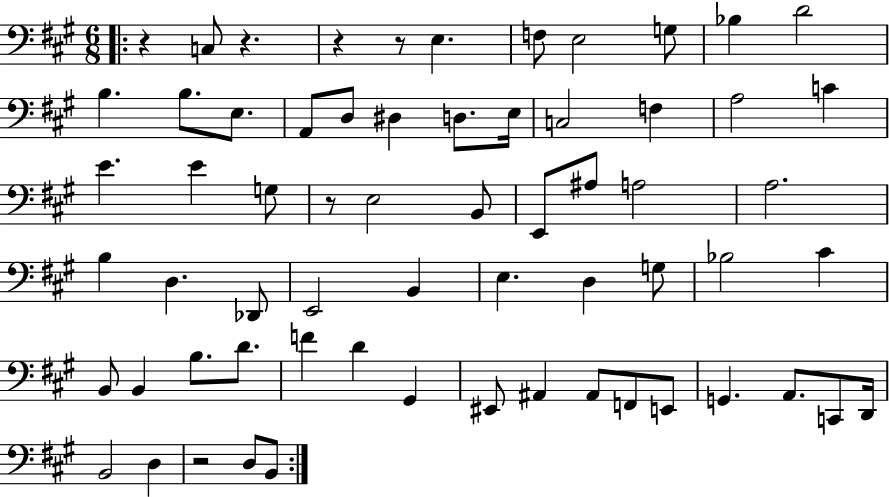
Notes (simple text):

R/q C3/e R/q. R/q R/e E3/q. F3/e E3/h G3/e Bb3/q D4/h B3/q. B3/e. E3/e. A2/e D3/e D#3/q D3/e. E3/s C3/h F3/q A3/h C4/q E4/q. E4/q G3/e R/e E3/h B2/e E2/e A#3/e A3/h A3/h. B3/q D3/q. Db2/e E2/h B2/q E3/q. D3/q G3/e Bb3/h C#4/q B2/e B2/q B3/e. D4/e. F4/q D4/q G#2/q E#2/e A#2/q A#2/e F2/e E2/e G2/q. A2/e. C2/e D2/s B2/h D3/q R/h D3/e B2/e